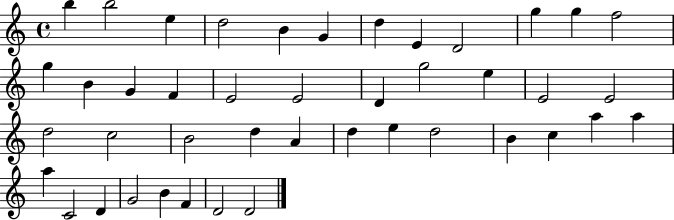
B5/q B5/h E5/q D5/h B4/q G4/q D5/q E4/q D4/h G5/q G5/q F5/h G5/q B4/q G4/q F4/q E4/h E4/h D4/q G5/h E5/q E4/h E4/h D5/h C5/h B4/h D5/q A4/q D5/q E5/q D5/h B4/q C5/q A5/q A5/q A5/q C4/h D4/q G4/h B4/q F4/q D4/h D4/h